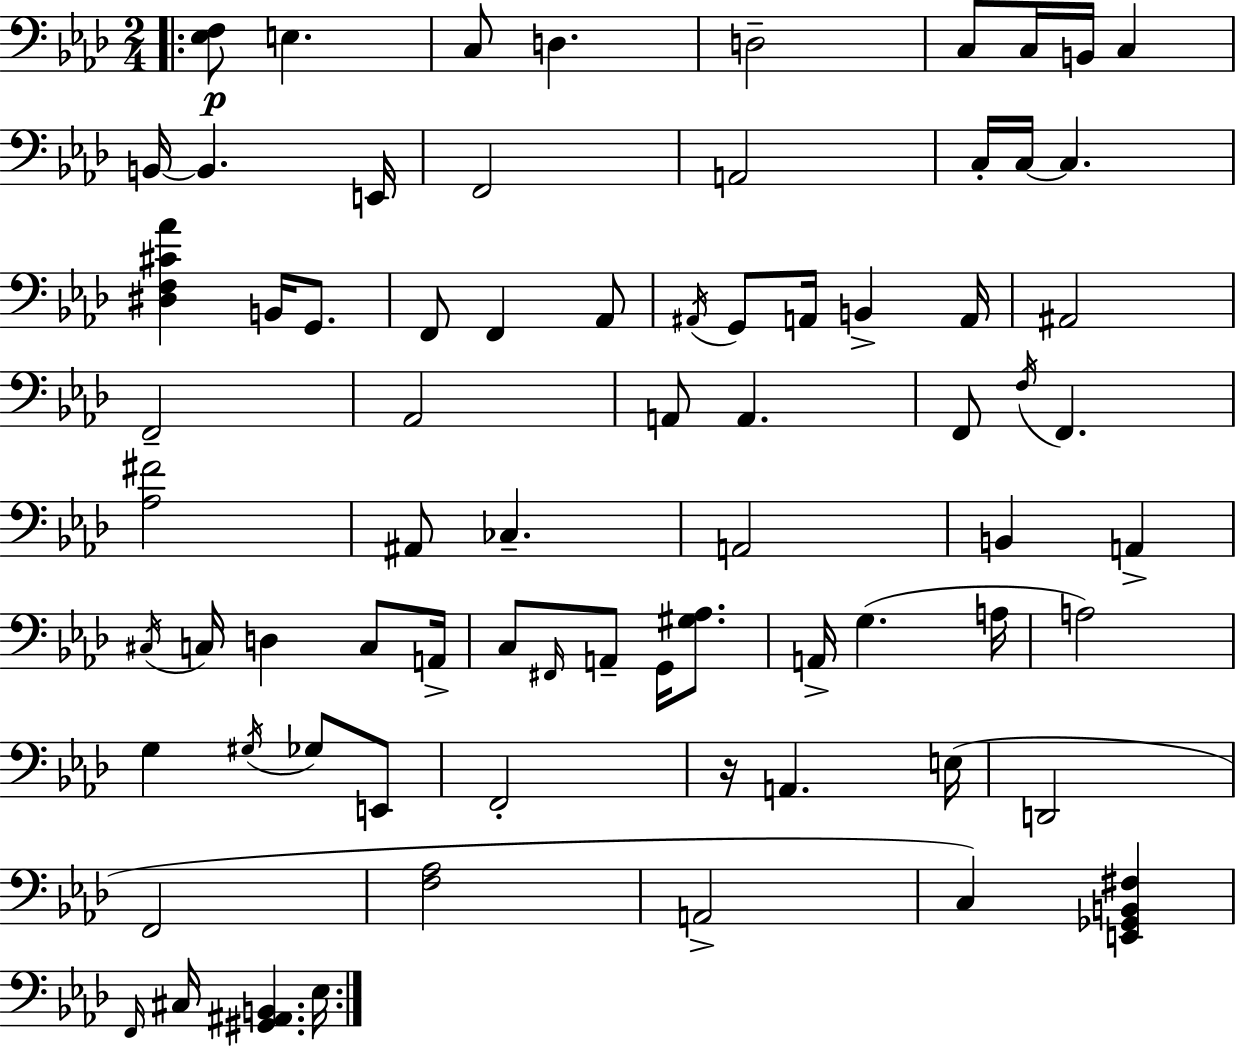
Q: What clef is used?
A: bass